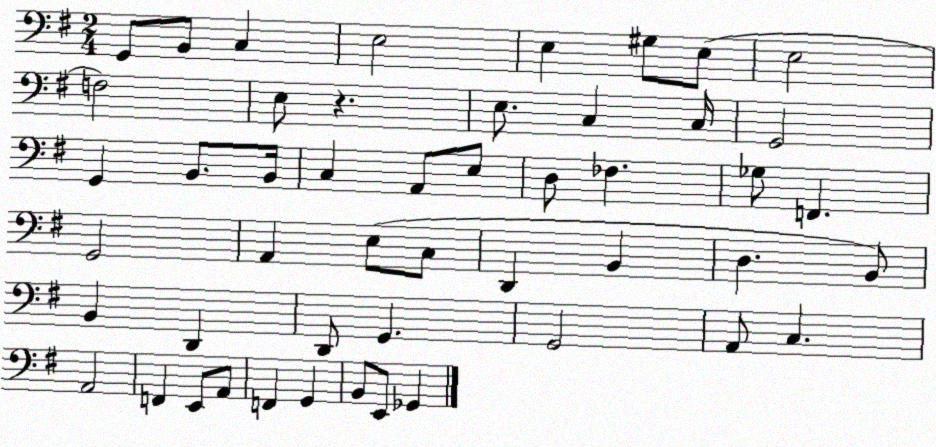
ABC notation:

X:1
T:
M:2/4
L:1/8
K:G clef=bass
G,, B,, C,2 | E,4 | E,2 ^G, (E, | E,4 |
=F,4) | E, z3 | E,3/2 C,2 C,/2 | G,,4 |
G,,2 B,,3/2 B,,/2 | C,2 A,, E, | D, _F,3 | _G, =F,,3 |
G,,4 | A,,2 (E, C, | D,,2 B,,2 | D,3 B,,) |
B,,2 D,,2 | D,, G,,3 | G,,4 | A,, C,3 |
A,,4 | =F,,2 E,, A,, | =F,,2 G,,2 | B,, E,, _G,,2 |]